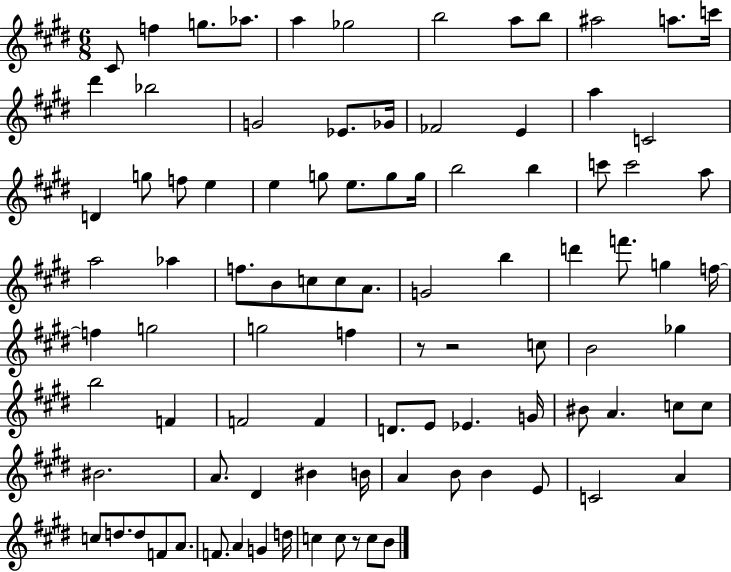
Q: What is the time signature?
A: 6/8